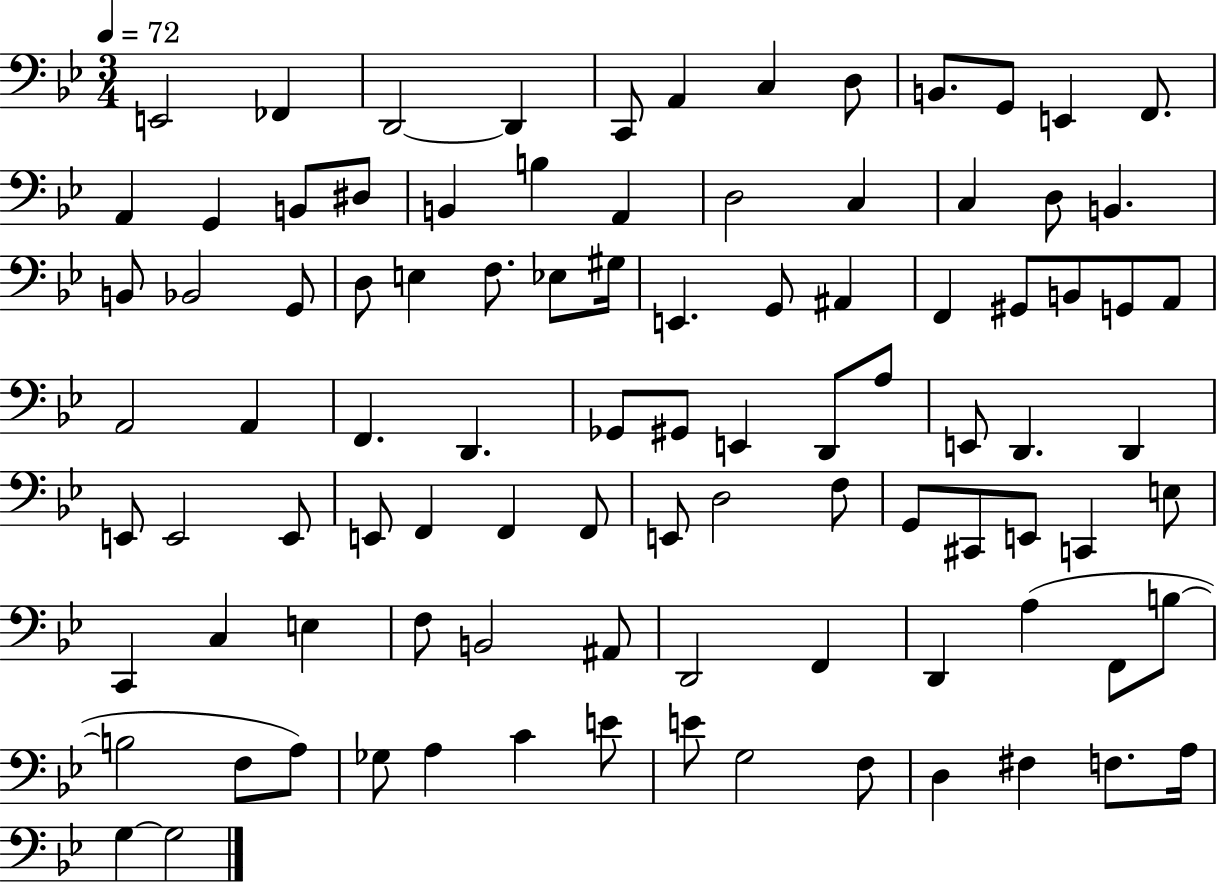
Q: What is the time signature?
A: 3/4